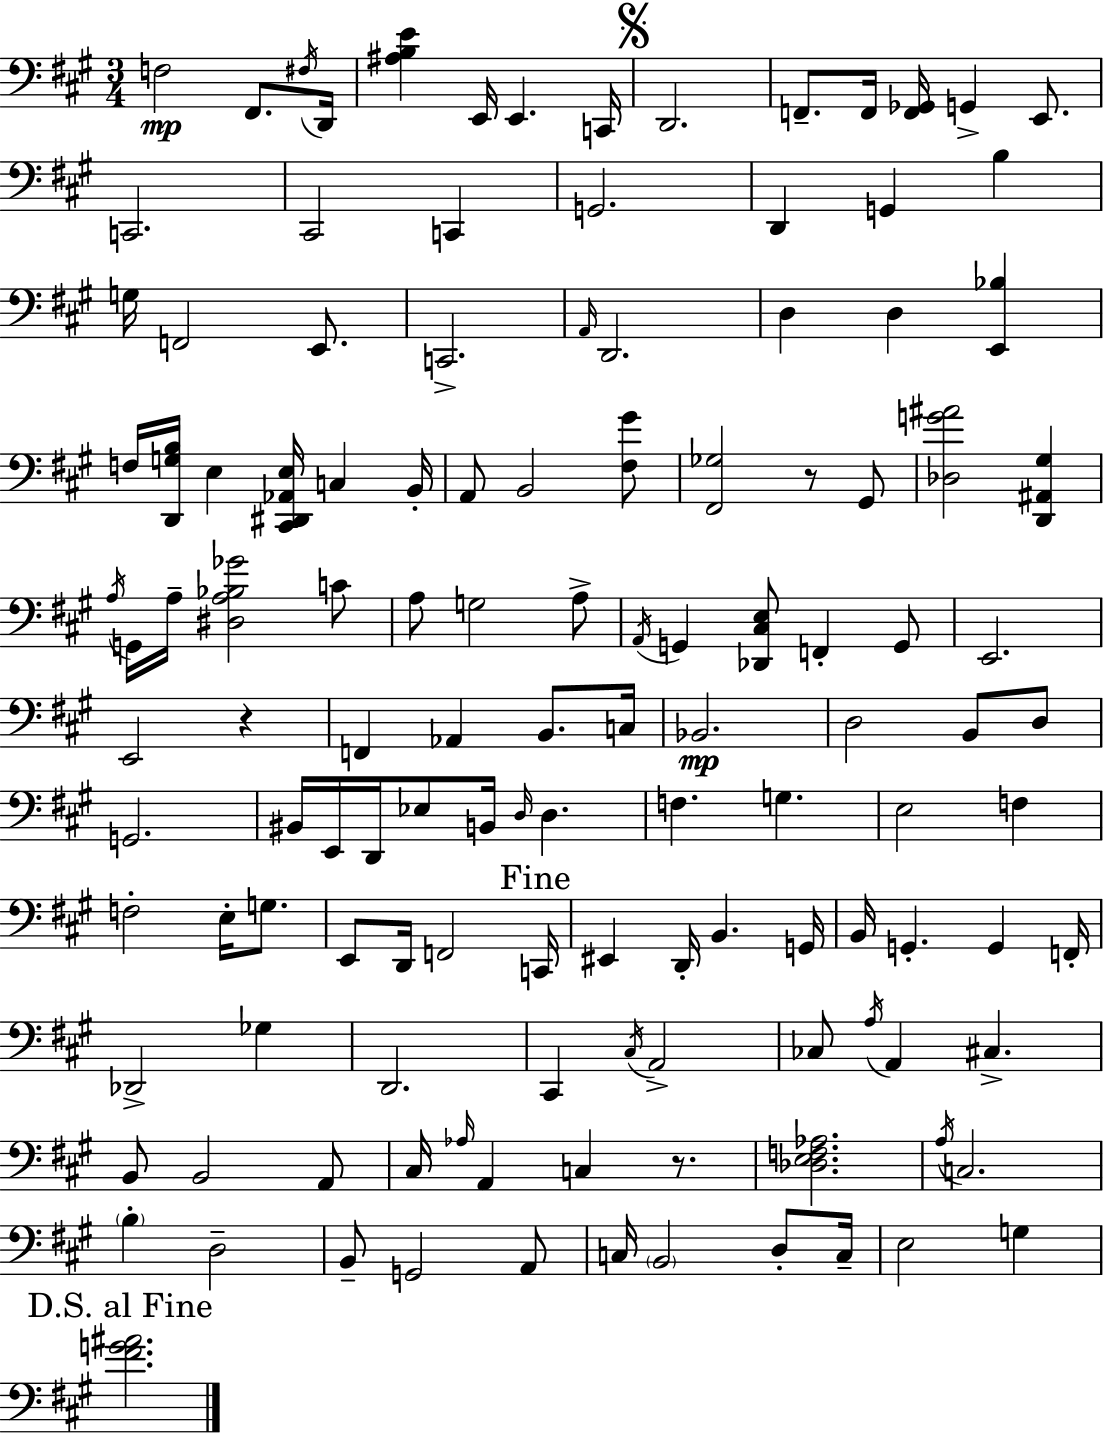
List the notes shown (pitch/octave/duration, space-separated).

F3/h F#2/e. {F#3/s} D2/s [A#3,B3,E4]/q E2/s E2/q. C2/s D2/h. F2/e. F2/s [F2,Gb2]/s G2/q E2/e. C2/h. C#2/h C2/q G2/h. D2/q G2/q B3/q G3/s F2/h E2/e. C2/h. {A2/s} D2/h. D3/q D3/q [E2,Bb3]/q F3/s [D2,G3,B3]/s E3/q [C#2,D#2,Ab2,E3]/s C3/q B2/s A2/e B2/h [F#3,G#4]/e [F#2,Gb3]/h R/e G#2/e [Db3,G4,A#4]/h [D2,A#2,G#3]/q {A3/s} G2/s A3/s [D#3,A3,Bb3,Gb4]/h C4/e A3/e G3/h A3/e {A2/s} G2/q [Db2,C#3,E3]/e F2/q G2/e E2/h. E2/h R/q F2/q Ab2/q B2/e. C3/s Bb2/h. D3/h B2/e D3/e G2/h. B#2/s E2/s D2/s Eb3/e B2/s {D3/s} D3/q. F3/q. G3/q. E3/h F3/q F3/h E3/s G3/e. E2/e D2/s F2/h C2/s E#2/q D2/s B2/q. G2/s B2/s G2/q. G2/q F2/s Db2/h Gb3/q D2/h. C#2/q {C#3/s} A2/h Cb3/e {A3/s} A2/q C#3/q. B2/e B2/h A2/e C#3/s {Ab3/s} A2/q C3/q R/e. [Db3,E3,F3,Ab3]/h. {A3/s} C3/h. B3/q D3/h B2/e G2/h A2/e C3/s B2/h D3/e C3/s E3/h G3/q [F#4,G4,A#4]/h.